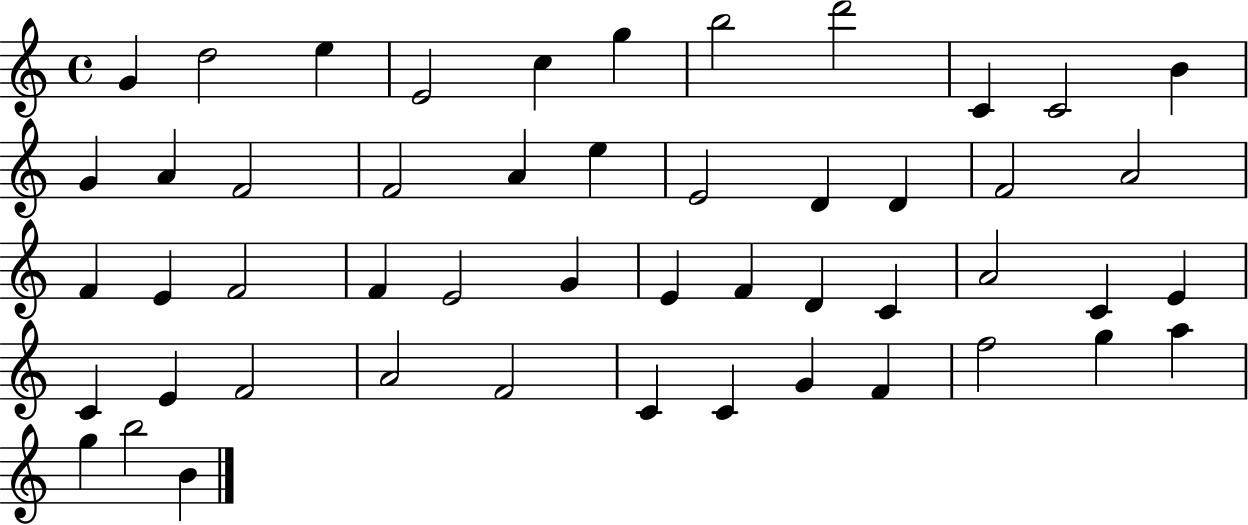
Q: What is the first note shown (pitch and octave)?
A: G4